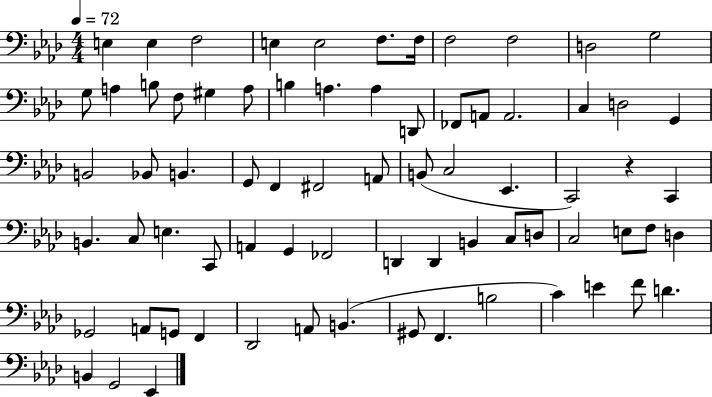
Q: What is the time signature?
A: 4/4